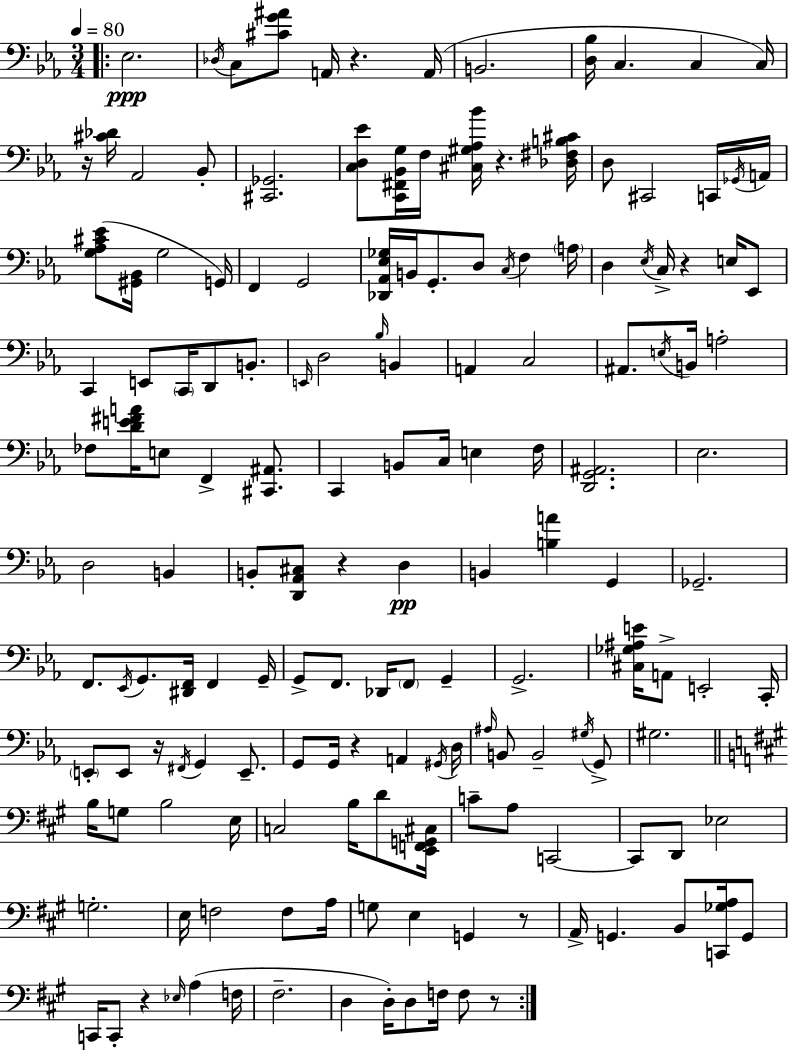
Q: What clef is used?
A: bass